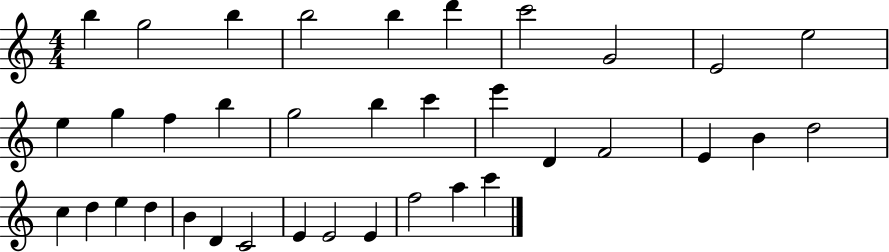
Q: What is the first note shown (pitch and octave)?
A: B5